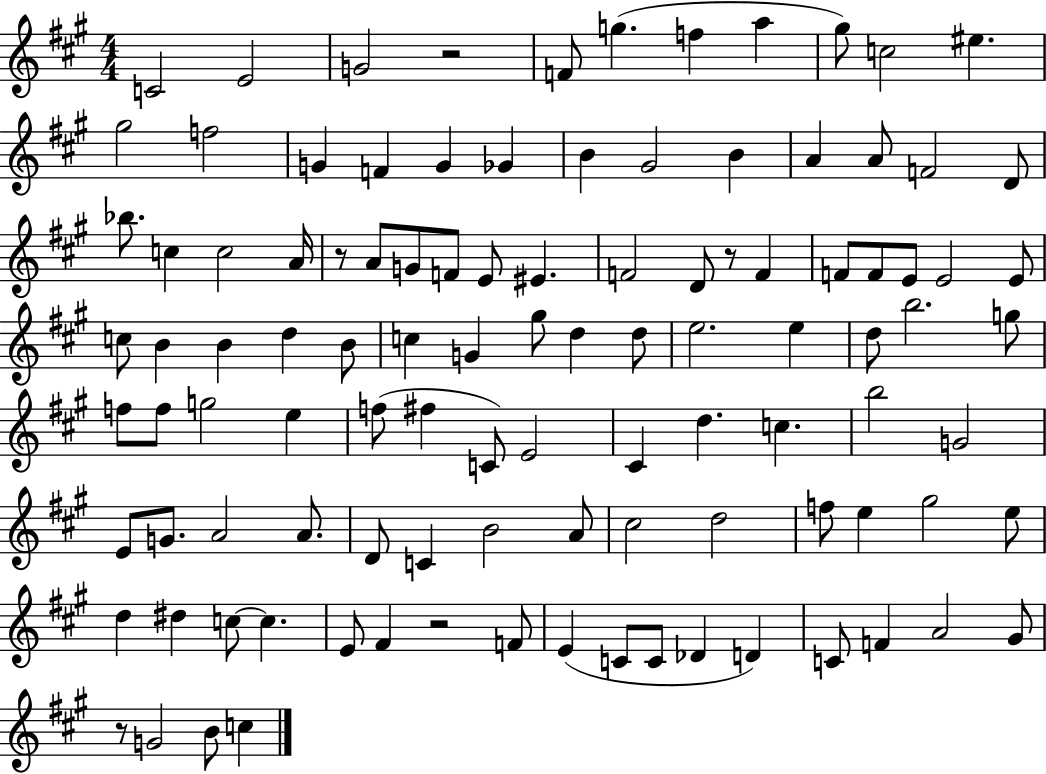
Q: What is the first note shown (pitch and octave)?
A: C4